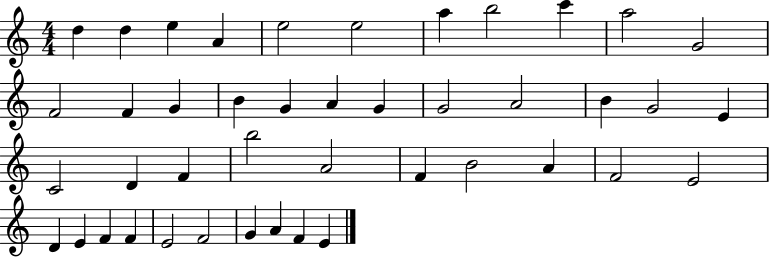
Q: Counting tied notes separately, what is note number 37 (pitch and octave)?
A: F4